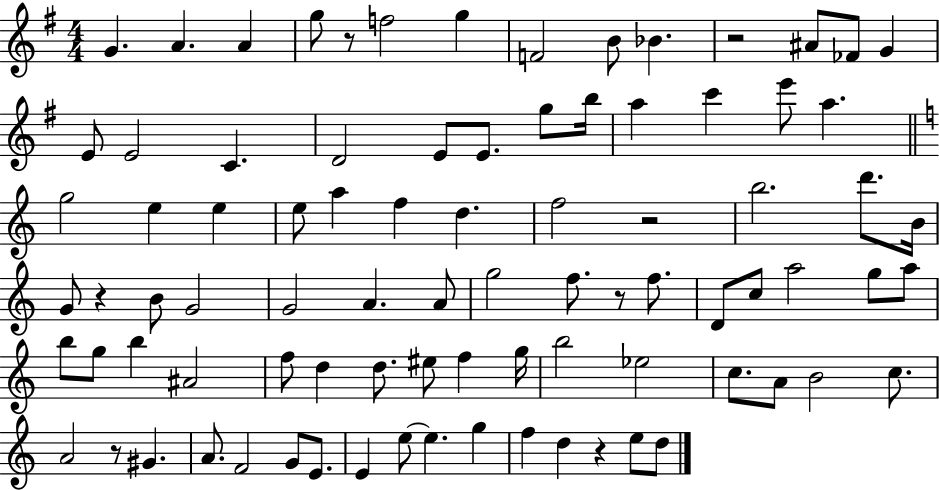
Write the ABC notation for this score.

X:1
T:
M:4/4
L:1/8
K:G
G3 A3 A2 | g z =f4 g2 | =F4 B _B3 | z4 ^A _F G2 |
E E4 C3 | D4 E E3/2 g b/2 | a2 c'2 e' a3 ||
K:C
g4 e2 e2 | e a2 f2 d3 | f4 z4 | b6 d'3/2 B/2 |
G z2 B G4 | G4 A3 A | g4 f3/2 z f3/2 | D c a4 g a |
b g b2 ^A4 | f d2 d3/2 ^e f2 g/2 | b4 _e4 | c3/2 A B4 c3/2 |
A4 z ^G3 | A3/2 F4 G E3/2 | E2 e- e3 g2 | f2 d2 z2 e d |]